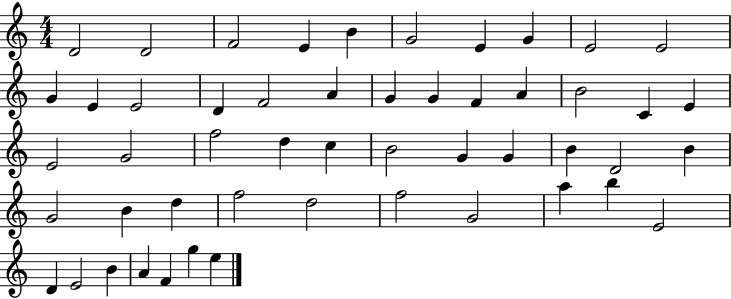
{
  \clef treble
  \numericTimeSignature
  \time 4/4
  \key c \major
  d'2 d'2 | f'2 e'4 b'4 | g'2 e'4 g'4 | e'2 e'2 | \break g'4 e'4 e'2 | d'4 f'2 a'4 | g'4 g'4 f'4 a'4 | b'2 c'4 e'4 | \break e'2 g'2 | f''2 d''4 c''4 | b'2 g'4 g'4 | b'4 d'2 b'4 | \break g'2 b'4 d''4 | f''2 d''2 | f''2 g'2 | a''4 b''4 e'2 | \break d'4 e'2 b'4 | a'4 f'4 g''4 e''4 | \bar "|."
}